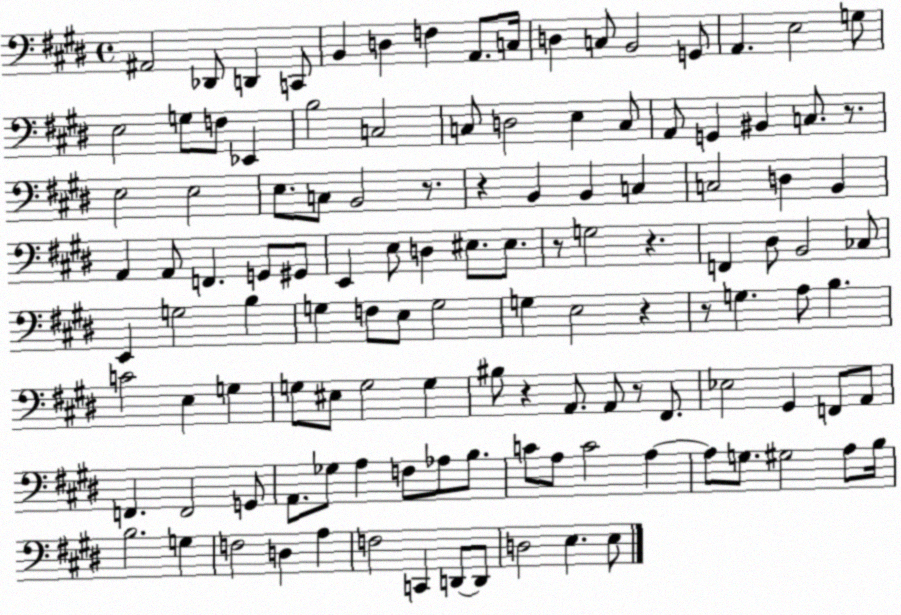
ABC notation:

X:1
T:
M:C
L:1/8
K:E clef=bass
^A,,4 _D,, =D,,2 =C,, | B,,2 =D,2 =F,2 A,,3/2 =C,/2 | =D,2 =C, B,,4 =G,, | A,,3 E,4 =G, |
E,4 =G, =F, _E,,2 | B,4 =C,4 | =C, =D,4 E,2 =C, | A,, =G,,2 ^B,,2 =C,3/2 z3/2 |
E,4 E,4 | E,3/2 =C, B,,4 z3/2 | z2 B,,2 B,,2 =C,2 | =C,4 =D,2 B,,2 |
A,,2 A,, =F,,3 =G,, ^G,, | E,,2 E, =D,2 ^E,3/2 ^E,3/2 | z =G,4 z3 | =F,,2 D, B,,4 _C, |
E,,2 =G,4 B,2 | =G,2 =F, E, =G,4 | =G,2 E,4 z2 | z =G,3 A, B,3 |
=C4 E,2 =G,2 | =G, ^E, =G,4 =G,2 | ^B, z2 A,,3/2 A,, z F,,3/2 | _E,4 G,,2 =F,, A,, |
=F,,3 =F,,4 =G,, | A,,3/2 _G, A,2 =F, _A, B,3/2 | =C A, =C4 A,2- | A, =G,3/2 ^G,4 A, B,/2 |
B,6 =G,2 | =F,4 =D,2 A,2 | =F,4 =C,,2 =D,,- =D,, | =D,4 E,3 E, |]